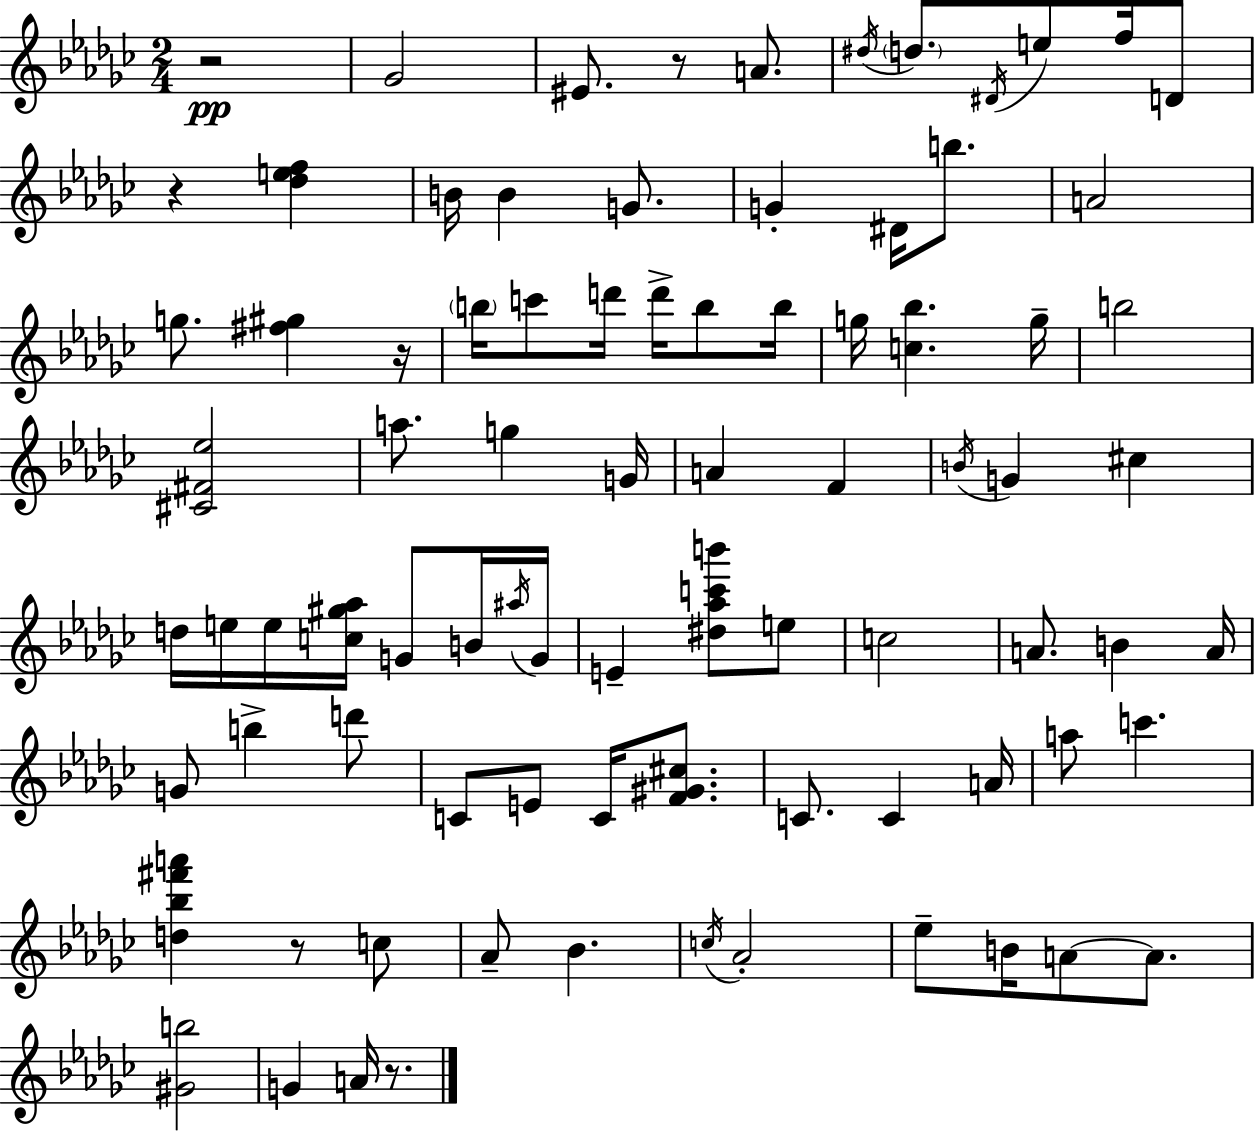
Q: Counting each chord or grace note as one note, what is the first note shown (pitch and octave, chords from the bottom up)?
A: Gb4